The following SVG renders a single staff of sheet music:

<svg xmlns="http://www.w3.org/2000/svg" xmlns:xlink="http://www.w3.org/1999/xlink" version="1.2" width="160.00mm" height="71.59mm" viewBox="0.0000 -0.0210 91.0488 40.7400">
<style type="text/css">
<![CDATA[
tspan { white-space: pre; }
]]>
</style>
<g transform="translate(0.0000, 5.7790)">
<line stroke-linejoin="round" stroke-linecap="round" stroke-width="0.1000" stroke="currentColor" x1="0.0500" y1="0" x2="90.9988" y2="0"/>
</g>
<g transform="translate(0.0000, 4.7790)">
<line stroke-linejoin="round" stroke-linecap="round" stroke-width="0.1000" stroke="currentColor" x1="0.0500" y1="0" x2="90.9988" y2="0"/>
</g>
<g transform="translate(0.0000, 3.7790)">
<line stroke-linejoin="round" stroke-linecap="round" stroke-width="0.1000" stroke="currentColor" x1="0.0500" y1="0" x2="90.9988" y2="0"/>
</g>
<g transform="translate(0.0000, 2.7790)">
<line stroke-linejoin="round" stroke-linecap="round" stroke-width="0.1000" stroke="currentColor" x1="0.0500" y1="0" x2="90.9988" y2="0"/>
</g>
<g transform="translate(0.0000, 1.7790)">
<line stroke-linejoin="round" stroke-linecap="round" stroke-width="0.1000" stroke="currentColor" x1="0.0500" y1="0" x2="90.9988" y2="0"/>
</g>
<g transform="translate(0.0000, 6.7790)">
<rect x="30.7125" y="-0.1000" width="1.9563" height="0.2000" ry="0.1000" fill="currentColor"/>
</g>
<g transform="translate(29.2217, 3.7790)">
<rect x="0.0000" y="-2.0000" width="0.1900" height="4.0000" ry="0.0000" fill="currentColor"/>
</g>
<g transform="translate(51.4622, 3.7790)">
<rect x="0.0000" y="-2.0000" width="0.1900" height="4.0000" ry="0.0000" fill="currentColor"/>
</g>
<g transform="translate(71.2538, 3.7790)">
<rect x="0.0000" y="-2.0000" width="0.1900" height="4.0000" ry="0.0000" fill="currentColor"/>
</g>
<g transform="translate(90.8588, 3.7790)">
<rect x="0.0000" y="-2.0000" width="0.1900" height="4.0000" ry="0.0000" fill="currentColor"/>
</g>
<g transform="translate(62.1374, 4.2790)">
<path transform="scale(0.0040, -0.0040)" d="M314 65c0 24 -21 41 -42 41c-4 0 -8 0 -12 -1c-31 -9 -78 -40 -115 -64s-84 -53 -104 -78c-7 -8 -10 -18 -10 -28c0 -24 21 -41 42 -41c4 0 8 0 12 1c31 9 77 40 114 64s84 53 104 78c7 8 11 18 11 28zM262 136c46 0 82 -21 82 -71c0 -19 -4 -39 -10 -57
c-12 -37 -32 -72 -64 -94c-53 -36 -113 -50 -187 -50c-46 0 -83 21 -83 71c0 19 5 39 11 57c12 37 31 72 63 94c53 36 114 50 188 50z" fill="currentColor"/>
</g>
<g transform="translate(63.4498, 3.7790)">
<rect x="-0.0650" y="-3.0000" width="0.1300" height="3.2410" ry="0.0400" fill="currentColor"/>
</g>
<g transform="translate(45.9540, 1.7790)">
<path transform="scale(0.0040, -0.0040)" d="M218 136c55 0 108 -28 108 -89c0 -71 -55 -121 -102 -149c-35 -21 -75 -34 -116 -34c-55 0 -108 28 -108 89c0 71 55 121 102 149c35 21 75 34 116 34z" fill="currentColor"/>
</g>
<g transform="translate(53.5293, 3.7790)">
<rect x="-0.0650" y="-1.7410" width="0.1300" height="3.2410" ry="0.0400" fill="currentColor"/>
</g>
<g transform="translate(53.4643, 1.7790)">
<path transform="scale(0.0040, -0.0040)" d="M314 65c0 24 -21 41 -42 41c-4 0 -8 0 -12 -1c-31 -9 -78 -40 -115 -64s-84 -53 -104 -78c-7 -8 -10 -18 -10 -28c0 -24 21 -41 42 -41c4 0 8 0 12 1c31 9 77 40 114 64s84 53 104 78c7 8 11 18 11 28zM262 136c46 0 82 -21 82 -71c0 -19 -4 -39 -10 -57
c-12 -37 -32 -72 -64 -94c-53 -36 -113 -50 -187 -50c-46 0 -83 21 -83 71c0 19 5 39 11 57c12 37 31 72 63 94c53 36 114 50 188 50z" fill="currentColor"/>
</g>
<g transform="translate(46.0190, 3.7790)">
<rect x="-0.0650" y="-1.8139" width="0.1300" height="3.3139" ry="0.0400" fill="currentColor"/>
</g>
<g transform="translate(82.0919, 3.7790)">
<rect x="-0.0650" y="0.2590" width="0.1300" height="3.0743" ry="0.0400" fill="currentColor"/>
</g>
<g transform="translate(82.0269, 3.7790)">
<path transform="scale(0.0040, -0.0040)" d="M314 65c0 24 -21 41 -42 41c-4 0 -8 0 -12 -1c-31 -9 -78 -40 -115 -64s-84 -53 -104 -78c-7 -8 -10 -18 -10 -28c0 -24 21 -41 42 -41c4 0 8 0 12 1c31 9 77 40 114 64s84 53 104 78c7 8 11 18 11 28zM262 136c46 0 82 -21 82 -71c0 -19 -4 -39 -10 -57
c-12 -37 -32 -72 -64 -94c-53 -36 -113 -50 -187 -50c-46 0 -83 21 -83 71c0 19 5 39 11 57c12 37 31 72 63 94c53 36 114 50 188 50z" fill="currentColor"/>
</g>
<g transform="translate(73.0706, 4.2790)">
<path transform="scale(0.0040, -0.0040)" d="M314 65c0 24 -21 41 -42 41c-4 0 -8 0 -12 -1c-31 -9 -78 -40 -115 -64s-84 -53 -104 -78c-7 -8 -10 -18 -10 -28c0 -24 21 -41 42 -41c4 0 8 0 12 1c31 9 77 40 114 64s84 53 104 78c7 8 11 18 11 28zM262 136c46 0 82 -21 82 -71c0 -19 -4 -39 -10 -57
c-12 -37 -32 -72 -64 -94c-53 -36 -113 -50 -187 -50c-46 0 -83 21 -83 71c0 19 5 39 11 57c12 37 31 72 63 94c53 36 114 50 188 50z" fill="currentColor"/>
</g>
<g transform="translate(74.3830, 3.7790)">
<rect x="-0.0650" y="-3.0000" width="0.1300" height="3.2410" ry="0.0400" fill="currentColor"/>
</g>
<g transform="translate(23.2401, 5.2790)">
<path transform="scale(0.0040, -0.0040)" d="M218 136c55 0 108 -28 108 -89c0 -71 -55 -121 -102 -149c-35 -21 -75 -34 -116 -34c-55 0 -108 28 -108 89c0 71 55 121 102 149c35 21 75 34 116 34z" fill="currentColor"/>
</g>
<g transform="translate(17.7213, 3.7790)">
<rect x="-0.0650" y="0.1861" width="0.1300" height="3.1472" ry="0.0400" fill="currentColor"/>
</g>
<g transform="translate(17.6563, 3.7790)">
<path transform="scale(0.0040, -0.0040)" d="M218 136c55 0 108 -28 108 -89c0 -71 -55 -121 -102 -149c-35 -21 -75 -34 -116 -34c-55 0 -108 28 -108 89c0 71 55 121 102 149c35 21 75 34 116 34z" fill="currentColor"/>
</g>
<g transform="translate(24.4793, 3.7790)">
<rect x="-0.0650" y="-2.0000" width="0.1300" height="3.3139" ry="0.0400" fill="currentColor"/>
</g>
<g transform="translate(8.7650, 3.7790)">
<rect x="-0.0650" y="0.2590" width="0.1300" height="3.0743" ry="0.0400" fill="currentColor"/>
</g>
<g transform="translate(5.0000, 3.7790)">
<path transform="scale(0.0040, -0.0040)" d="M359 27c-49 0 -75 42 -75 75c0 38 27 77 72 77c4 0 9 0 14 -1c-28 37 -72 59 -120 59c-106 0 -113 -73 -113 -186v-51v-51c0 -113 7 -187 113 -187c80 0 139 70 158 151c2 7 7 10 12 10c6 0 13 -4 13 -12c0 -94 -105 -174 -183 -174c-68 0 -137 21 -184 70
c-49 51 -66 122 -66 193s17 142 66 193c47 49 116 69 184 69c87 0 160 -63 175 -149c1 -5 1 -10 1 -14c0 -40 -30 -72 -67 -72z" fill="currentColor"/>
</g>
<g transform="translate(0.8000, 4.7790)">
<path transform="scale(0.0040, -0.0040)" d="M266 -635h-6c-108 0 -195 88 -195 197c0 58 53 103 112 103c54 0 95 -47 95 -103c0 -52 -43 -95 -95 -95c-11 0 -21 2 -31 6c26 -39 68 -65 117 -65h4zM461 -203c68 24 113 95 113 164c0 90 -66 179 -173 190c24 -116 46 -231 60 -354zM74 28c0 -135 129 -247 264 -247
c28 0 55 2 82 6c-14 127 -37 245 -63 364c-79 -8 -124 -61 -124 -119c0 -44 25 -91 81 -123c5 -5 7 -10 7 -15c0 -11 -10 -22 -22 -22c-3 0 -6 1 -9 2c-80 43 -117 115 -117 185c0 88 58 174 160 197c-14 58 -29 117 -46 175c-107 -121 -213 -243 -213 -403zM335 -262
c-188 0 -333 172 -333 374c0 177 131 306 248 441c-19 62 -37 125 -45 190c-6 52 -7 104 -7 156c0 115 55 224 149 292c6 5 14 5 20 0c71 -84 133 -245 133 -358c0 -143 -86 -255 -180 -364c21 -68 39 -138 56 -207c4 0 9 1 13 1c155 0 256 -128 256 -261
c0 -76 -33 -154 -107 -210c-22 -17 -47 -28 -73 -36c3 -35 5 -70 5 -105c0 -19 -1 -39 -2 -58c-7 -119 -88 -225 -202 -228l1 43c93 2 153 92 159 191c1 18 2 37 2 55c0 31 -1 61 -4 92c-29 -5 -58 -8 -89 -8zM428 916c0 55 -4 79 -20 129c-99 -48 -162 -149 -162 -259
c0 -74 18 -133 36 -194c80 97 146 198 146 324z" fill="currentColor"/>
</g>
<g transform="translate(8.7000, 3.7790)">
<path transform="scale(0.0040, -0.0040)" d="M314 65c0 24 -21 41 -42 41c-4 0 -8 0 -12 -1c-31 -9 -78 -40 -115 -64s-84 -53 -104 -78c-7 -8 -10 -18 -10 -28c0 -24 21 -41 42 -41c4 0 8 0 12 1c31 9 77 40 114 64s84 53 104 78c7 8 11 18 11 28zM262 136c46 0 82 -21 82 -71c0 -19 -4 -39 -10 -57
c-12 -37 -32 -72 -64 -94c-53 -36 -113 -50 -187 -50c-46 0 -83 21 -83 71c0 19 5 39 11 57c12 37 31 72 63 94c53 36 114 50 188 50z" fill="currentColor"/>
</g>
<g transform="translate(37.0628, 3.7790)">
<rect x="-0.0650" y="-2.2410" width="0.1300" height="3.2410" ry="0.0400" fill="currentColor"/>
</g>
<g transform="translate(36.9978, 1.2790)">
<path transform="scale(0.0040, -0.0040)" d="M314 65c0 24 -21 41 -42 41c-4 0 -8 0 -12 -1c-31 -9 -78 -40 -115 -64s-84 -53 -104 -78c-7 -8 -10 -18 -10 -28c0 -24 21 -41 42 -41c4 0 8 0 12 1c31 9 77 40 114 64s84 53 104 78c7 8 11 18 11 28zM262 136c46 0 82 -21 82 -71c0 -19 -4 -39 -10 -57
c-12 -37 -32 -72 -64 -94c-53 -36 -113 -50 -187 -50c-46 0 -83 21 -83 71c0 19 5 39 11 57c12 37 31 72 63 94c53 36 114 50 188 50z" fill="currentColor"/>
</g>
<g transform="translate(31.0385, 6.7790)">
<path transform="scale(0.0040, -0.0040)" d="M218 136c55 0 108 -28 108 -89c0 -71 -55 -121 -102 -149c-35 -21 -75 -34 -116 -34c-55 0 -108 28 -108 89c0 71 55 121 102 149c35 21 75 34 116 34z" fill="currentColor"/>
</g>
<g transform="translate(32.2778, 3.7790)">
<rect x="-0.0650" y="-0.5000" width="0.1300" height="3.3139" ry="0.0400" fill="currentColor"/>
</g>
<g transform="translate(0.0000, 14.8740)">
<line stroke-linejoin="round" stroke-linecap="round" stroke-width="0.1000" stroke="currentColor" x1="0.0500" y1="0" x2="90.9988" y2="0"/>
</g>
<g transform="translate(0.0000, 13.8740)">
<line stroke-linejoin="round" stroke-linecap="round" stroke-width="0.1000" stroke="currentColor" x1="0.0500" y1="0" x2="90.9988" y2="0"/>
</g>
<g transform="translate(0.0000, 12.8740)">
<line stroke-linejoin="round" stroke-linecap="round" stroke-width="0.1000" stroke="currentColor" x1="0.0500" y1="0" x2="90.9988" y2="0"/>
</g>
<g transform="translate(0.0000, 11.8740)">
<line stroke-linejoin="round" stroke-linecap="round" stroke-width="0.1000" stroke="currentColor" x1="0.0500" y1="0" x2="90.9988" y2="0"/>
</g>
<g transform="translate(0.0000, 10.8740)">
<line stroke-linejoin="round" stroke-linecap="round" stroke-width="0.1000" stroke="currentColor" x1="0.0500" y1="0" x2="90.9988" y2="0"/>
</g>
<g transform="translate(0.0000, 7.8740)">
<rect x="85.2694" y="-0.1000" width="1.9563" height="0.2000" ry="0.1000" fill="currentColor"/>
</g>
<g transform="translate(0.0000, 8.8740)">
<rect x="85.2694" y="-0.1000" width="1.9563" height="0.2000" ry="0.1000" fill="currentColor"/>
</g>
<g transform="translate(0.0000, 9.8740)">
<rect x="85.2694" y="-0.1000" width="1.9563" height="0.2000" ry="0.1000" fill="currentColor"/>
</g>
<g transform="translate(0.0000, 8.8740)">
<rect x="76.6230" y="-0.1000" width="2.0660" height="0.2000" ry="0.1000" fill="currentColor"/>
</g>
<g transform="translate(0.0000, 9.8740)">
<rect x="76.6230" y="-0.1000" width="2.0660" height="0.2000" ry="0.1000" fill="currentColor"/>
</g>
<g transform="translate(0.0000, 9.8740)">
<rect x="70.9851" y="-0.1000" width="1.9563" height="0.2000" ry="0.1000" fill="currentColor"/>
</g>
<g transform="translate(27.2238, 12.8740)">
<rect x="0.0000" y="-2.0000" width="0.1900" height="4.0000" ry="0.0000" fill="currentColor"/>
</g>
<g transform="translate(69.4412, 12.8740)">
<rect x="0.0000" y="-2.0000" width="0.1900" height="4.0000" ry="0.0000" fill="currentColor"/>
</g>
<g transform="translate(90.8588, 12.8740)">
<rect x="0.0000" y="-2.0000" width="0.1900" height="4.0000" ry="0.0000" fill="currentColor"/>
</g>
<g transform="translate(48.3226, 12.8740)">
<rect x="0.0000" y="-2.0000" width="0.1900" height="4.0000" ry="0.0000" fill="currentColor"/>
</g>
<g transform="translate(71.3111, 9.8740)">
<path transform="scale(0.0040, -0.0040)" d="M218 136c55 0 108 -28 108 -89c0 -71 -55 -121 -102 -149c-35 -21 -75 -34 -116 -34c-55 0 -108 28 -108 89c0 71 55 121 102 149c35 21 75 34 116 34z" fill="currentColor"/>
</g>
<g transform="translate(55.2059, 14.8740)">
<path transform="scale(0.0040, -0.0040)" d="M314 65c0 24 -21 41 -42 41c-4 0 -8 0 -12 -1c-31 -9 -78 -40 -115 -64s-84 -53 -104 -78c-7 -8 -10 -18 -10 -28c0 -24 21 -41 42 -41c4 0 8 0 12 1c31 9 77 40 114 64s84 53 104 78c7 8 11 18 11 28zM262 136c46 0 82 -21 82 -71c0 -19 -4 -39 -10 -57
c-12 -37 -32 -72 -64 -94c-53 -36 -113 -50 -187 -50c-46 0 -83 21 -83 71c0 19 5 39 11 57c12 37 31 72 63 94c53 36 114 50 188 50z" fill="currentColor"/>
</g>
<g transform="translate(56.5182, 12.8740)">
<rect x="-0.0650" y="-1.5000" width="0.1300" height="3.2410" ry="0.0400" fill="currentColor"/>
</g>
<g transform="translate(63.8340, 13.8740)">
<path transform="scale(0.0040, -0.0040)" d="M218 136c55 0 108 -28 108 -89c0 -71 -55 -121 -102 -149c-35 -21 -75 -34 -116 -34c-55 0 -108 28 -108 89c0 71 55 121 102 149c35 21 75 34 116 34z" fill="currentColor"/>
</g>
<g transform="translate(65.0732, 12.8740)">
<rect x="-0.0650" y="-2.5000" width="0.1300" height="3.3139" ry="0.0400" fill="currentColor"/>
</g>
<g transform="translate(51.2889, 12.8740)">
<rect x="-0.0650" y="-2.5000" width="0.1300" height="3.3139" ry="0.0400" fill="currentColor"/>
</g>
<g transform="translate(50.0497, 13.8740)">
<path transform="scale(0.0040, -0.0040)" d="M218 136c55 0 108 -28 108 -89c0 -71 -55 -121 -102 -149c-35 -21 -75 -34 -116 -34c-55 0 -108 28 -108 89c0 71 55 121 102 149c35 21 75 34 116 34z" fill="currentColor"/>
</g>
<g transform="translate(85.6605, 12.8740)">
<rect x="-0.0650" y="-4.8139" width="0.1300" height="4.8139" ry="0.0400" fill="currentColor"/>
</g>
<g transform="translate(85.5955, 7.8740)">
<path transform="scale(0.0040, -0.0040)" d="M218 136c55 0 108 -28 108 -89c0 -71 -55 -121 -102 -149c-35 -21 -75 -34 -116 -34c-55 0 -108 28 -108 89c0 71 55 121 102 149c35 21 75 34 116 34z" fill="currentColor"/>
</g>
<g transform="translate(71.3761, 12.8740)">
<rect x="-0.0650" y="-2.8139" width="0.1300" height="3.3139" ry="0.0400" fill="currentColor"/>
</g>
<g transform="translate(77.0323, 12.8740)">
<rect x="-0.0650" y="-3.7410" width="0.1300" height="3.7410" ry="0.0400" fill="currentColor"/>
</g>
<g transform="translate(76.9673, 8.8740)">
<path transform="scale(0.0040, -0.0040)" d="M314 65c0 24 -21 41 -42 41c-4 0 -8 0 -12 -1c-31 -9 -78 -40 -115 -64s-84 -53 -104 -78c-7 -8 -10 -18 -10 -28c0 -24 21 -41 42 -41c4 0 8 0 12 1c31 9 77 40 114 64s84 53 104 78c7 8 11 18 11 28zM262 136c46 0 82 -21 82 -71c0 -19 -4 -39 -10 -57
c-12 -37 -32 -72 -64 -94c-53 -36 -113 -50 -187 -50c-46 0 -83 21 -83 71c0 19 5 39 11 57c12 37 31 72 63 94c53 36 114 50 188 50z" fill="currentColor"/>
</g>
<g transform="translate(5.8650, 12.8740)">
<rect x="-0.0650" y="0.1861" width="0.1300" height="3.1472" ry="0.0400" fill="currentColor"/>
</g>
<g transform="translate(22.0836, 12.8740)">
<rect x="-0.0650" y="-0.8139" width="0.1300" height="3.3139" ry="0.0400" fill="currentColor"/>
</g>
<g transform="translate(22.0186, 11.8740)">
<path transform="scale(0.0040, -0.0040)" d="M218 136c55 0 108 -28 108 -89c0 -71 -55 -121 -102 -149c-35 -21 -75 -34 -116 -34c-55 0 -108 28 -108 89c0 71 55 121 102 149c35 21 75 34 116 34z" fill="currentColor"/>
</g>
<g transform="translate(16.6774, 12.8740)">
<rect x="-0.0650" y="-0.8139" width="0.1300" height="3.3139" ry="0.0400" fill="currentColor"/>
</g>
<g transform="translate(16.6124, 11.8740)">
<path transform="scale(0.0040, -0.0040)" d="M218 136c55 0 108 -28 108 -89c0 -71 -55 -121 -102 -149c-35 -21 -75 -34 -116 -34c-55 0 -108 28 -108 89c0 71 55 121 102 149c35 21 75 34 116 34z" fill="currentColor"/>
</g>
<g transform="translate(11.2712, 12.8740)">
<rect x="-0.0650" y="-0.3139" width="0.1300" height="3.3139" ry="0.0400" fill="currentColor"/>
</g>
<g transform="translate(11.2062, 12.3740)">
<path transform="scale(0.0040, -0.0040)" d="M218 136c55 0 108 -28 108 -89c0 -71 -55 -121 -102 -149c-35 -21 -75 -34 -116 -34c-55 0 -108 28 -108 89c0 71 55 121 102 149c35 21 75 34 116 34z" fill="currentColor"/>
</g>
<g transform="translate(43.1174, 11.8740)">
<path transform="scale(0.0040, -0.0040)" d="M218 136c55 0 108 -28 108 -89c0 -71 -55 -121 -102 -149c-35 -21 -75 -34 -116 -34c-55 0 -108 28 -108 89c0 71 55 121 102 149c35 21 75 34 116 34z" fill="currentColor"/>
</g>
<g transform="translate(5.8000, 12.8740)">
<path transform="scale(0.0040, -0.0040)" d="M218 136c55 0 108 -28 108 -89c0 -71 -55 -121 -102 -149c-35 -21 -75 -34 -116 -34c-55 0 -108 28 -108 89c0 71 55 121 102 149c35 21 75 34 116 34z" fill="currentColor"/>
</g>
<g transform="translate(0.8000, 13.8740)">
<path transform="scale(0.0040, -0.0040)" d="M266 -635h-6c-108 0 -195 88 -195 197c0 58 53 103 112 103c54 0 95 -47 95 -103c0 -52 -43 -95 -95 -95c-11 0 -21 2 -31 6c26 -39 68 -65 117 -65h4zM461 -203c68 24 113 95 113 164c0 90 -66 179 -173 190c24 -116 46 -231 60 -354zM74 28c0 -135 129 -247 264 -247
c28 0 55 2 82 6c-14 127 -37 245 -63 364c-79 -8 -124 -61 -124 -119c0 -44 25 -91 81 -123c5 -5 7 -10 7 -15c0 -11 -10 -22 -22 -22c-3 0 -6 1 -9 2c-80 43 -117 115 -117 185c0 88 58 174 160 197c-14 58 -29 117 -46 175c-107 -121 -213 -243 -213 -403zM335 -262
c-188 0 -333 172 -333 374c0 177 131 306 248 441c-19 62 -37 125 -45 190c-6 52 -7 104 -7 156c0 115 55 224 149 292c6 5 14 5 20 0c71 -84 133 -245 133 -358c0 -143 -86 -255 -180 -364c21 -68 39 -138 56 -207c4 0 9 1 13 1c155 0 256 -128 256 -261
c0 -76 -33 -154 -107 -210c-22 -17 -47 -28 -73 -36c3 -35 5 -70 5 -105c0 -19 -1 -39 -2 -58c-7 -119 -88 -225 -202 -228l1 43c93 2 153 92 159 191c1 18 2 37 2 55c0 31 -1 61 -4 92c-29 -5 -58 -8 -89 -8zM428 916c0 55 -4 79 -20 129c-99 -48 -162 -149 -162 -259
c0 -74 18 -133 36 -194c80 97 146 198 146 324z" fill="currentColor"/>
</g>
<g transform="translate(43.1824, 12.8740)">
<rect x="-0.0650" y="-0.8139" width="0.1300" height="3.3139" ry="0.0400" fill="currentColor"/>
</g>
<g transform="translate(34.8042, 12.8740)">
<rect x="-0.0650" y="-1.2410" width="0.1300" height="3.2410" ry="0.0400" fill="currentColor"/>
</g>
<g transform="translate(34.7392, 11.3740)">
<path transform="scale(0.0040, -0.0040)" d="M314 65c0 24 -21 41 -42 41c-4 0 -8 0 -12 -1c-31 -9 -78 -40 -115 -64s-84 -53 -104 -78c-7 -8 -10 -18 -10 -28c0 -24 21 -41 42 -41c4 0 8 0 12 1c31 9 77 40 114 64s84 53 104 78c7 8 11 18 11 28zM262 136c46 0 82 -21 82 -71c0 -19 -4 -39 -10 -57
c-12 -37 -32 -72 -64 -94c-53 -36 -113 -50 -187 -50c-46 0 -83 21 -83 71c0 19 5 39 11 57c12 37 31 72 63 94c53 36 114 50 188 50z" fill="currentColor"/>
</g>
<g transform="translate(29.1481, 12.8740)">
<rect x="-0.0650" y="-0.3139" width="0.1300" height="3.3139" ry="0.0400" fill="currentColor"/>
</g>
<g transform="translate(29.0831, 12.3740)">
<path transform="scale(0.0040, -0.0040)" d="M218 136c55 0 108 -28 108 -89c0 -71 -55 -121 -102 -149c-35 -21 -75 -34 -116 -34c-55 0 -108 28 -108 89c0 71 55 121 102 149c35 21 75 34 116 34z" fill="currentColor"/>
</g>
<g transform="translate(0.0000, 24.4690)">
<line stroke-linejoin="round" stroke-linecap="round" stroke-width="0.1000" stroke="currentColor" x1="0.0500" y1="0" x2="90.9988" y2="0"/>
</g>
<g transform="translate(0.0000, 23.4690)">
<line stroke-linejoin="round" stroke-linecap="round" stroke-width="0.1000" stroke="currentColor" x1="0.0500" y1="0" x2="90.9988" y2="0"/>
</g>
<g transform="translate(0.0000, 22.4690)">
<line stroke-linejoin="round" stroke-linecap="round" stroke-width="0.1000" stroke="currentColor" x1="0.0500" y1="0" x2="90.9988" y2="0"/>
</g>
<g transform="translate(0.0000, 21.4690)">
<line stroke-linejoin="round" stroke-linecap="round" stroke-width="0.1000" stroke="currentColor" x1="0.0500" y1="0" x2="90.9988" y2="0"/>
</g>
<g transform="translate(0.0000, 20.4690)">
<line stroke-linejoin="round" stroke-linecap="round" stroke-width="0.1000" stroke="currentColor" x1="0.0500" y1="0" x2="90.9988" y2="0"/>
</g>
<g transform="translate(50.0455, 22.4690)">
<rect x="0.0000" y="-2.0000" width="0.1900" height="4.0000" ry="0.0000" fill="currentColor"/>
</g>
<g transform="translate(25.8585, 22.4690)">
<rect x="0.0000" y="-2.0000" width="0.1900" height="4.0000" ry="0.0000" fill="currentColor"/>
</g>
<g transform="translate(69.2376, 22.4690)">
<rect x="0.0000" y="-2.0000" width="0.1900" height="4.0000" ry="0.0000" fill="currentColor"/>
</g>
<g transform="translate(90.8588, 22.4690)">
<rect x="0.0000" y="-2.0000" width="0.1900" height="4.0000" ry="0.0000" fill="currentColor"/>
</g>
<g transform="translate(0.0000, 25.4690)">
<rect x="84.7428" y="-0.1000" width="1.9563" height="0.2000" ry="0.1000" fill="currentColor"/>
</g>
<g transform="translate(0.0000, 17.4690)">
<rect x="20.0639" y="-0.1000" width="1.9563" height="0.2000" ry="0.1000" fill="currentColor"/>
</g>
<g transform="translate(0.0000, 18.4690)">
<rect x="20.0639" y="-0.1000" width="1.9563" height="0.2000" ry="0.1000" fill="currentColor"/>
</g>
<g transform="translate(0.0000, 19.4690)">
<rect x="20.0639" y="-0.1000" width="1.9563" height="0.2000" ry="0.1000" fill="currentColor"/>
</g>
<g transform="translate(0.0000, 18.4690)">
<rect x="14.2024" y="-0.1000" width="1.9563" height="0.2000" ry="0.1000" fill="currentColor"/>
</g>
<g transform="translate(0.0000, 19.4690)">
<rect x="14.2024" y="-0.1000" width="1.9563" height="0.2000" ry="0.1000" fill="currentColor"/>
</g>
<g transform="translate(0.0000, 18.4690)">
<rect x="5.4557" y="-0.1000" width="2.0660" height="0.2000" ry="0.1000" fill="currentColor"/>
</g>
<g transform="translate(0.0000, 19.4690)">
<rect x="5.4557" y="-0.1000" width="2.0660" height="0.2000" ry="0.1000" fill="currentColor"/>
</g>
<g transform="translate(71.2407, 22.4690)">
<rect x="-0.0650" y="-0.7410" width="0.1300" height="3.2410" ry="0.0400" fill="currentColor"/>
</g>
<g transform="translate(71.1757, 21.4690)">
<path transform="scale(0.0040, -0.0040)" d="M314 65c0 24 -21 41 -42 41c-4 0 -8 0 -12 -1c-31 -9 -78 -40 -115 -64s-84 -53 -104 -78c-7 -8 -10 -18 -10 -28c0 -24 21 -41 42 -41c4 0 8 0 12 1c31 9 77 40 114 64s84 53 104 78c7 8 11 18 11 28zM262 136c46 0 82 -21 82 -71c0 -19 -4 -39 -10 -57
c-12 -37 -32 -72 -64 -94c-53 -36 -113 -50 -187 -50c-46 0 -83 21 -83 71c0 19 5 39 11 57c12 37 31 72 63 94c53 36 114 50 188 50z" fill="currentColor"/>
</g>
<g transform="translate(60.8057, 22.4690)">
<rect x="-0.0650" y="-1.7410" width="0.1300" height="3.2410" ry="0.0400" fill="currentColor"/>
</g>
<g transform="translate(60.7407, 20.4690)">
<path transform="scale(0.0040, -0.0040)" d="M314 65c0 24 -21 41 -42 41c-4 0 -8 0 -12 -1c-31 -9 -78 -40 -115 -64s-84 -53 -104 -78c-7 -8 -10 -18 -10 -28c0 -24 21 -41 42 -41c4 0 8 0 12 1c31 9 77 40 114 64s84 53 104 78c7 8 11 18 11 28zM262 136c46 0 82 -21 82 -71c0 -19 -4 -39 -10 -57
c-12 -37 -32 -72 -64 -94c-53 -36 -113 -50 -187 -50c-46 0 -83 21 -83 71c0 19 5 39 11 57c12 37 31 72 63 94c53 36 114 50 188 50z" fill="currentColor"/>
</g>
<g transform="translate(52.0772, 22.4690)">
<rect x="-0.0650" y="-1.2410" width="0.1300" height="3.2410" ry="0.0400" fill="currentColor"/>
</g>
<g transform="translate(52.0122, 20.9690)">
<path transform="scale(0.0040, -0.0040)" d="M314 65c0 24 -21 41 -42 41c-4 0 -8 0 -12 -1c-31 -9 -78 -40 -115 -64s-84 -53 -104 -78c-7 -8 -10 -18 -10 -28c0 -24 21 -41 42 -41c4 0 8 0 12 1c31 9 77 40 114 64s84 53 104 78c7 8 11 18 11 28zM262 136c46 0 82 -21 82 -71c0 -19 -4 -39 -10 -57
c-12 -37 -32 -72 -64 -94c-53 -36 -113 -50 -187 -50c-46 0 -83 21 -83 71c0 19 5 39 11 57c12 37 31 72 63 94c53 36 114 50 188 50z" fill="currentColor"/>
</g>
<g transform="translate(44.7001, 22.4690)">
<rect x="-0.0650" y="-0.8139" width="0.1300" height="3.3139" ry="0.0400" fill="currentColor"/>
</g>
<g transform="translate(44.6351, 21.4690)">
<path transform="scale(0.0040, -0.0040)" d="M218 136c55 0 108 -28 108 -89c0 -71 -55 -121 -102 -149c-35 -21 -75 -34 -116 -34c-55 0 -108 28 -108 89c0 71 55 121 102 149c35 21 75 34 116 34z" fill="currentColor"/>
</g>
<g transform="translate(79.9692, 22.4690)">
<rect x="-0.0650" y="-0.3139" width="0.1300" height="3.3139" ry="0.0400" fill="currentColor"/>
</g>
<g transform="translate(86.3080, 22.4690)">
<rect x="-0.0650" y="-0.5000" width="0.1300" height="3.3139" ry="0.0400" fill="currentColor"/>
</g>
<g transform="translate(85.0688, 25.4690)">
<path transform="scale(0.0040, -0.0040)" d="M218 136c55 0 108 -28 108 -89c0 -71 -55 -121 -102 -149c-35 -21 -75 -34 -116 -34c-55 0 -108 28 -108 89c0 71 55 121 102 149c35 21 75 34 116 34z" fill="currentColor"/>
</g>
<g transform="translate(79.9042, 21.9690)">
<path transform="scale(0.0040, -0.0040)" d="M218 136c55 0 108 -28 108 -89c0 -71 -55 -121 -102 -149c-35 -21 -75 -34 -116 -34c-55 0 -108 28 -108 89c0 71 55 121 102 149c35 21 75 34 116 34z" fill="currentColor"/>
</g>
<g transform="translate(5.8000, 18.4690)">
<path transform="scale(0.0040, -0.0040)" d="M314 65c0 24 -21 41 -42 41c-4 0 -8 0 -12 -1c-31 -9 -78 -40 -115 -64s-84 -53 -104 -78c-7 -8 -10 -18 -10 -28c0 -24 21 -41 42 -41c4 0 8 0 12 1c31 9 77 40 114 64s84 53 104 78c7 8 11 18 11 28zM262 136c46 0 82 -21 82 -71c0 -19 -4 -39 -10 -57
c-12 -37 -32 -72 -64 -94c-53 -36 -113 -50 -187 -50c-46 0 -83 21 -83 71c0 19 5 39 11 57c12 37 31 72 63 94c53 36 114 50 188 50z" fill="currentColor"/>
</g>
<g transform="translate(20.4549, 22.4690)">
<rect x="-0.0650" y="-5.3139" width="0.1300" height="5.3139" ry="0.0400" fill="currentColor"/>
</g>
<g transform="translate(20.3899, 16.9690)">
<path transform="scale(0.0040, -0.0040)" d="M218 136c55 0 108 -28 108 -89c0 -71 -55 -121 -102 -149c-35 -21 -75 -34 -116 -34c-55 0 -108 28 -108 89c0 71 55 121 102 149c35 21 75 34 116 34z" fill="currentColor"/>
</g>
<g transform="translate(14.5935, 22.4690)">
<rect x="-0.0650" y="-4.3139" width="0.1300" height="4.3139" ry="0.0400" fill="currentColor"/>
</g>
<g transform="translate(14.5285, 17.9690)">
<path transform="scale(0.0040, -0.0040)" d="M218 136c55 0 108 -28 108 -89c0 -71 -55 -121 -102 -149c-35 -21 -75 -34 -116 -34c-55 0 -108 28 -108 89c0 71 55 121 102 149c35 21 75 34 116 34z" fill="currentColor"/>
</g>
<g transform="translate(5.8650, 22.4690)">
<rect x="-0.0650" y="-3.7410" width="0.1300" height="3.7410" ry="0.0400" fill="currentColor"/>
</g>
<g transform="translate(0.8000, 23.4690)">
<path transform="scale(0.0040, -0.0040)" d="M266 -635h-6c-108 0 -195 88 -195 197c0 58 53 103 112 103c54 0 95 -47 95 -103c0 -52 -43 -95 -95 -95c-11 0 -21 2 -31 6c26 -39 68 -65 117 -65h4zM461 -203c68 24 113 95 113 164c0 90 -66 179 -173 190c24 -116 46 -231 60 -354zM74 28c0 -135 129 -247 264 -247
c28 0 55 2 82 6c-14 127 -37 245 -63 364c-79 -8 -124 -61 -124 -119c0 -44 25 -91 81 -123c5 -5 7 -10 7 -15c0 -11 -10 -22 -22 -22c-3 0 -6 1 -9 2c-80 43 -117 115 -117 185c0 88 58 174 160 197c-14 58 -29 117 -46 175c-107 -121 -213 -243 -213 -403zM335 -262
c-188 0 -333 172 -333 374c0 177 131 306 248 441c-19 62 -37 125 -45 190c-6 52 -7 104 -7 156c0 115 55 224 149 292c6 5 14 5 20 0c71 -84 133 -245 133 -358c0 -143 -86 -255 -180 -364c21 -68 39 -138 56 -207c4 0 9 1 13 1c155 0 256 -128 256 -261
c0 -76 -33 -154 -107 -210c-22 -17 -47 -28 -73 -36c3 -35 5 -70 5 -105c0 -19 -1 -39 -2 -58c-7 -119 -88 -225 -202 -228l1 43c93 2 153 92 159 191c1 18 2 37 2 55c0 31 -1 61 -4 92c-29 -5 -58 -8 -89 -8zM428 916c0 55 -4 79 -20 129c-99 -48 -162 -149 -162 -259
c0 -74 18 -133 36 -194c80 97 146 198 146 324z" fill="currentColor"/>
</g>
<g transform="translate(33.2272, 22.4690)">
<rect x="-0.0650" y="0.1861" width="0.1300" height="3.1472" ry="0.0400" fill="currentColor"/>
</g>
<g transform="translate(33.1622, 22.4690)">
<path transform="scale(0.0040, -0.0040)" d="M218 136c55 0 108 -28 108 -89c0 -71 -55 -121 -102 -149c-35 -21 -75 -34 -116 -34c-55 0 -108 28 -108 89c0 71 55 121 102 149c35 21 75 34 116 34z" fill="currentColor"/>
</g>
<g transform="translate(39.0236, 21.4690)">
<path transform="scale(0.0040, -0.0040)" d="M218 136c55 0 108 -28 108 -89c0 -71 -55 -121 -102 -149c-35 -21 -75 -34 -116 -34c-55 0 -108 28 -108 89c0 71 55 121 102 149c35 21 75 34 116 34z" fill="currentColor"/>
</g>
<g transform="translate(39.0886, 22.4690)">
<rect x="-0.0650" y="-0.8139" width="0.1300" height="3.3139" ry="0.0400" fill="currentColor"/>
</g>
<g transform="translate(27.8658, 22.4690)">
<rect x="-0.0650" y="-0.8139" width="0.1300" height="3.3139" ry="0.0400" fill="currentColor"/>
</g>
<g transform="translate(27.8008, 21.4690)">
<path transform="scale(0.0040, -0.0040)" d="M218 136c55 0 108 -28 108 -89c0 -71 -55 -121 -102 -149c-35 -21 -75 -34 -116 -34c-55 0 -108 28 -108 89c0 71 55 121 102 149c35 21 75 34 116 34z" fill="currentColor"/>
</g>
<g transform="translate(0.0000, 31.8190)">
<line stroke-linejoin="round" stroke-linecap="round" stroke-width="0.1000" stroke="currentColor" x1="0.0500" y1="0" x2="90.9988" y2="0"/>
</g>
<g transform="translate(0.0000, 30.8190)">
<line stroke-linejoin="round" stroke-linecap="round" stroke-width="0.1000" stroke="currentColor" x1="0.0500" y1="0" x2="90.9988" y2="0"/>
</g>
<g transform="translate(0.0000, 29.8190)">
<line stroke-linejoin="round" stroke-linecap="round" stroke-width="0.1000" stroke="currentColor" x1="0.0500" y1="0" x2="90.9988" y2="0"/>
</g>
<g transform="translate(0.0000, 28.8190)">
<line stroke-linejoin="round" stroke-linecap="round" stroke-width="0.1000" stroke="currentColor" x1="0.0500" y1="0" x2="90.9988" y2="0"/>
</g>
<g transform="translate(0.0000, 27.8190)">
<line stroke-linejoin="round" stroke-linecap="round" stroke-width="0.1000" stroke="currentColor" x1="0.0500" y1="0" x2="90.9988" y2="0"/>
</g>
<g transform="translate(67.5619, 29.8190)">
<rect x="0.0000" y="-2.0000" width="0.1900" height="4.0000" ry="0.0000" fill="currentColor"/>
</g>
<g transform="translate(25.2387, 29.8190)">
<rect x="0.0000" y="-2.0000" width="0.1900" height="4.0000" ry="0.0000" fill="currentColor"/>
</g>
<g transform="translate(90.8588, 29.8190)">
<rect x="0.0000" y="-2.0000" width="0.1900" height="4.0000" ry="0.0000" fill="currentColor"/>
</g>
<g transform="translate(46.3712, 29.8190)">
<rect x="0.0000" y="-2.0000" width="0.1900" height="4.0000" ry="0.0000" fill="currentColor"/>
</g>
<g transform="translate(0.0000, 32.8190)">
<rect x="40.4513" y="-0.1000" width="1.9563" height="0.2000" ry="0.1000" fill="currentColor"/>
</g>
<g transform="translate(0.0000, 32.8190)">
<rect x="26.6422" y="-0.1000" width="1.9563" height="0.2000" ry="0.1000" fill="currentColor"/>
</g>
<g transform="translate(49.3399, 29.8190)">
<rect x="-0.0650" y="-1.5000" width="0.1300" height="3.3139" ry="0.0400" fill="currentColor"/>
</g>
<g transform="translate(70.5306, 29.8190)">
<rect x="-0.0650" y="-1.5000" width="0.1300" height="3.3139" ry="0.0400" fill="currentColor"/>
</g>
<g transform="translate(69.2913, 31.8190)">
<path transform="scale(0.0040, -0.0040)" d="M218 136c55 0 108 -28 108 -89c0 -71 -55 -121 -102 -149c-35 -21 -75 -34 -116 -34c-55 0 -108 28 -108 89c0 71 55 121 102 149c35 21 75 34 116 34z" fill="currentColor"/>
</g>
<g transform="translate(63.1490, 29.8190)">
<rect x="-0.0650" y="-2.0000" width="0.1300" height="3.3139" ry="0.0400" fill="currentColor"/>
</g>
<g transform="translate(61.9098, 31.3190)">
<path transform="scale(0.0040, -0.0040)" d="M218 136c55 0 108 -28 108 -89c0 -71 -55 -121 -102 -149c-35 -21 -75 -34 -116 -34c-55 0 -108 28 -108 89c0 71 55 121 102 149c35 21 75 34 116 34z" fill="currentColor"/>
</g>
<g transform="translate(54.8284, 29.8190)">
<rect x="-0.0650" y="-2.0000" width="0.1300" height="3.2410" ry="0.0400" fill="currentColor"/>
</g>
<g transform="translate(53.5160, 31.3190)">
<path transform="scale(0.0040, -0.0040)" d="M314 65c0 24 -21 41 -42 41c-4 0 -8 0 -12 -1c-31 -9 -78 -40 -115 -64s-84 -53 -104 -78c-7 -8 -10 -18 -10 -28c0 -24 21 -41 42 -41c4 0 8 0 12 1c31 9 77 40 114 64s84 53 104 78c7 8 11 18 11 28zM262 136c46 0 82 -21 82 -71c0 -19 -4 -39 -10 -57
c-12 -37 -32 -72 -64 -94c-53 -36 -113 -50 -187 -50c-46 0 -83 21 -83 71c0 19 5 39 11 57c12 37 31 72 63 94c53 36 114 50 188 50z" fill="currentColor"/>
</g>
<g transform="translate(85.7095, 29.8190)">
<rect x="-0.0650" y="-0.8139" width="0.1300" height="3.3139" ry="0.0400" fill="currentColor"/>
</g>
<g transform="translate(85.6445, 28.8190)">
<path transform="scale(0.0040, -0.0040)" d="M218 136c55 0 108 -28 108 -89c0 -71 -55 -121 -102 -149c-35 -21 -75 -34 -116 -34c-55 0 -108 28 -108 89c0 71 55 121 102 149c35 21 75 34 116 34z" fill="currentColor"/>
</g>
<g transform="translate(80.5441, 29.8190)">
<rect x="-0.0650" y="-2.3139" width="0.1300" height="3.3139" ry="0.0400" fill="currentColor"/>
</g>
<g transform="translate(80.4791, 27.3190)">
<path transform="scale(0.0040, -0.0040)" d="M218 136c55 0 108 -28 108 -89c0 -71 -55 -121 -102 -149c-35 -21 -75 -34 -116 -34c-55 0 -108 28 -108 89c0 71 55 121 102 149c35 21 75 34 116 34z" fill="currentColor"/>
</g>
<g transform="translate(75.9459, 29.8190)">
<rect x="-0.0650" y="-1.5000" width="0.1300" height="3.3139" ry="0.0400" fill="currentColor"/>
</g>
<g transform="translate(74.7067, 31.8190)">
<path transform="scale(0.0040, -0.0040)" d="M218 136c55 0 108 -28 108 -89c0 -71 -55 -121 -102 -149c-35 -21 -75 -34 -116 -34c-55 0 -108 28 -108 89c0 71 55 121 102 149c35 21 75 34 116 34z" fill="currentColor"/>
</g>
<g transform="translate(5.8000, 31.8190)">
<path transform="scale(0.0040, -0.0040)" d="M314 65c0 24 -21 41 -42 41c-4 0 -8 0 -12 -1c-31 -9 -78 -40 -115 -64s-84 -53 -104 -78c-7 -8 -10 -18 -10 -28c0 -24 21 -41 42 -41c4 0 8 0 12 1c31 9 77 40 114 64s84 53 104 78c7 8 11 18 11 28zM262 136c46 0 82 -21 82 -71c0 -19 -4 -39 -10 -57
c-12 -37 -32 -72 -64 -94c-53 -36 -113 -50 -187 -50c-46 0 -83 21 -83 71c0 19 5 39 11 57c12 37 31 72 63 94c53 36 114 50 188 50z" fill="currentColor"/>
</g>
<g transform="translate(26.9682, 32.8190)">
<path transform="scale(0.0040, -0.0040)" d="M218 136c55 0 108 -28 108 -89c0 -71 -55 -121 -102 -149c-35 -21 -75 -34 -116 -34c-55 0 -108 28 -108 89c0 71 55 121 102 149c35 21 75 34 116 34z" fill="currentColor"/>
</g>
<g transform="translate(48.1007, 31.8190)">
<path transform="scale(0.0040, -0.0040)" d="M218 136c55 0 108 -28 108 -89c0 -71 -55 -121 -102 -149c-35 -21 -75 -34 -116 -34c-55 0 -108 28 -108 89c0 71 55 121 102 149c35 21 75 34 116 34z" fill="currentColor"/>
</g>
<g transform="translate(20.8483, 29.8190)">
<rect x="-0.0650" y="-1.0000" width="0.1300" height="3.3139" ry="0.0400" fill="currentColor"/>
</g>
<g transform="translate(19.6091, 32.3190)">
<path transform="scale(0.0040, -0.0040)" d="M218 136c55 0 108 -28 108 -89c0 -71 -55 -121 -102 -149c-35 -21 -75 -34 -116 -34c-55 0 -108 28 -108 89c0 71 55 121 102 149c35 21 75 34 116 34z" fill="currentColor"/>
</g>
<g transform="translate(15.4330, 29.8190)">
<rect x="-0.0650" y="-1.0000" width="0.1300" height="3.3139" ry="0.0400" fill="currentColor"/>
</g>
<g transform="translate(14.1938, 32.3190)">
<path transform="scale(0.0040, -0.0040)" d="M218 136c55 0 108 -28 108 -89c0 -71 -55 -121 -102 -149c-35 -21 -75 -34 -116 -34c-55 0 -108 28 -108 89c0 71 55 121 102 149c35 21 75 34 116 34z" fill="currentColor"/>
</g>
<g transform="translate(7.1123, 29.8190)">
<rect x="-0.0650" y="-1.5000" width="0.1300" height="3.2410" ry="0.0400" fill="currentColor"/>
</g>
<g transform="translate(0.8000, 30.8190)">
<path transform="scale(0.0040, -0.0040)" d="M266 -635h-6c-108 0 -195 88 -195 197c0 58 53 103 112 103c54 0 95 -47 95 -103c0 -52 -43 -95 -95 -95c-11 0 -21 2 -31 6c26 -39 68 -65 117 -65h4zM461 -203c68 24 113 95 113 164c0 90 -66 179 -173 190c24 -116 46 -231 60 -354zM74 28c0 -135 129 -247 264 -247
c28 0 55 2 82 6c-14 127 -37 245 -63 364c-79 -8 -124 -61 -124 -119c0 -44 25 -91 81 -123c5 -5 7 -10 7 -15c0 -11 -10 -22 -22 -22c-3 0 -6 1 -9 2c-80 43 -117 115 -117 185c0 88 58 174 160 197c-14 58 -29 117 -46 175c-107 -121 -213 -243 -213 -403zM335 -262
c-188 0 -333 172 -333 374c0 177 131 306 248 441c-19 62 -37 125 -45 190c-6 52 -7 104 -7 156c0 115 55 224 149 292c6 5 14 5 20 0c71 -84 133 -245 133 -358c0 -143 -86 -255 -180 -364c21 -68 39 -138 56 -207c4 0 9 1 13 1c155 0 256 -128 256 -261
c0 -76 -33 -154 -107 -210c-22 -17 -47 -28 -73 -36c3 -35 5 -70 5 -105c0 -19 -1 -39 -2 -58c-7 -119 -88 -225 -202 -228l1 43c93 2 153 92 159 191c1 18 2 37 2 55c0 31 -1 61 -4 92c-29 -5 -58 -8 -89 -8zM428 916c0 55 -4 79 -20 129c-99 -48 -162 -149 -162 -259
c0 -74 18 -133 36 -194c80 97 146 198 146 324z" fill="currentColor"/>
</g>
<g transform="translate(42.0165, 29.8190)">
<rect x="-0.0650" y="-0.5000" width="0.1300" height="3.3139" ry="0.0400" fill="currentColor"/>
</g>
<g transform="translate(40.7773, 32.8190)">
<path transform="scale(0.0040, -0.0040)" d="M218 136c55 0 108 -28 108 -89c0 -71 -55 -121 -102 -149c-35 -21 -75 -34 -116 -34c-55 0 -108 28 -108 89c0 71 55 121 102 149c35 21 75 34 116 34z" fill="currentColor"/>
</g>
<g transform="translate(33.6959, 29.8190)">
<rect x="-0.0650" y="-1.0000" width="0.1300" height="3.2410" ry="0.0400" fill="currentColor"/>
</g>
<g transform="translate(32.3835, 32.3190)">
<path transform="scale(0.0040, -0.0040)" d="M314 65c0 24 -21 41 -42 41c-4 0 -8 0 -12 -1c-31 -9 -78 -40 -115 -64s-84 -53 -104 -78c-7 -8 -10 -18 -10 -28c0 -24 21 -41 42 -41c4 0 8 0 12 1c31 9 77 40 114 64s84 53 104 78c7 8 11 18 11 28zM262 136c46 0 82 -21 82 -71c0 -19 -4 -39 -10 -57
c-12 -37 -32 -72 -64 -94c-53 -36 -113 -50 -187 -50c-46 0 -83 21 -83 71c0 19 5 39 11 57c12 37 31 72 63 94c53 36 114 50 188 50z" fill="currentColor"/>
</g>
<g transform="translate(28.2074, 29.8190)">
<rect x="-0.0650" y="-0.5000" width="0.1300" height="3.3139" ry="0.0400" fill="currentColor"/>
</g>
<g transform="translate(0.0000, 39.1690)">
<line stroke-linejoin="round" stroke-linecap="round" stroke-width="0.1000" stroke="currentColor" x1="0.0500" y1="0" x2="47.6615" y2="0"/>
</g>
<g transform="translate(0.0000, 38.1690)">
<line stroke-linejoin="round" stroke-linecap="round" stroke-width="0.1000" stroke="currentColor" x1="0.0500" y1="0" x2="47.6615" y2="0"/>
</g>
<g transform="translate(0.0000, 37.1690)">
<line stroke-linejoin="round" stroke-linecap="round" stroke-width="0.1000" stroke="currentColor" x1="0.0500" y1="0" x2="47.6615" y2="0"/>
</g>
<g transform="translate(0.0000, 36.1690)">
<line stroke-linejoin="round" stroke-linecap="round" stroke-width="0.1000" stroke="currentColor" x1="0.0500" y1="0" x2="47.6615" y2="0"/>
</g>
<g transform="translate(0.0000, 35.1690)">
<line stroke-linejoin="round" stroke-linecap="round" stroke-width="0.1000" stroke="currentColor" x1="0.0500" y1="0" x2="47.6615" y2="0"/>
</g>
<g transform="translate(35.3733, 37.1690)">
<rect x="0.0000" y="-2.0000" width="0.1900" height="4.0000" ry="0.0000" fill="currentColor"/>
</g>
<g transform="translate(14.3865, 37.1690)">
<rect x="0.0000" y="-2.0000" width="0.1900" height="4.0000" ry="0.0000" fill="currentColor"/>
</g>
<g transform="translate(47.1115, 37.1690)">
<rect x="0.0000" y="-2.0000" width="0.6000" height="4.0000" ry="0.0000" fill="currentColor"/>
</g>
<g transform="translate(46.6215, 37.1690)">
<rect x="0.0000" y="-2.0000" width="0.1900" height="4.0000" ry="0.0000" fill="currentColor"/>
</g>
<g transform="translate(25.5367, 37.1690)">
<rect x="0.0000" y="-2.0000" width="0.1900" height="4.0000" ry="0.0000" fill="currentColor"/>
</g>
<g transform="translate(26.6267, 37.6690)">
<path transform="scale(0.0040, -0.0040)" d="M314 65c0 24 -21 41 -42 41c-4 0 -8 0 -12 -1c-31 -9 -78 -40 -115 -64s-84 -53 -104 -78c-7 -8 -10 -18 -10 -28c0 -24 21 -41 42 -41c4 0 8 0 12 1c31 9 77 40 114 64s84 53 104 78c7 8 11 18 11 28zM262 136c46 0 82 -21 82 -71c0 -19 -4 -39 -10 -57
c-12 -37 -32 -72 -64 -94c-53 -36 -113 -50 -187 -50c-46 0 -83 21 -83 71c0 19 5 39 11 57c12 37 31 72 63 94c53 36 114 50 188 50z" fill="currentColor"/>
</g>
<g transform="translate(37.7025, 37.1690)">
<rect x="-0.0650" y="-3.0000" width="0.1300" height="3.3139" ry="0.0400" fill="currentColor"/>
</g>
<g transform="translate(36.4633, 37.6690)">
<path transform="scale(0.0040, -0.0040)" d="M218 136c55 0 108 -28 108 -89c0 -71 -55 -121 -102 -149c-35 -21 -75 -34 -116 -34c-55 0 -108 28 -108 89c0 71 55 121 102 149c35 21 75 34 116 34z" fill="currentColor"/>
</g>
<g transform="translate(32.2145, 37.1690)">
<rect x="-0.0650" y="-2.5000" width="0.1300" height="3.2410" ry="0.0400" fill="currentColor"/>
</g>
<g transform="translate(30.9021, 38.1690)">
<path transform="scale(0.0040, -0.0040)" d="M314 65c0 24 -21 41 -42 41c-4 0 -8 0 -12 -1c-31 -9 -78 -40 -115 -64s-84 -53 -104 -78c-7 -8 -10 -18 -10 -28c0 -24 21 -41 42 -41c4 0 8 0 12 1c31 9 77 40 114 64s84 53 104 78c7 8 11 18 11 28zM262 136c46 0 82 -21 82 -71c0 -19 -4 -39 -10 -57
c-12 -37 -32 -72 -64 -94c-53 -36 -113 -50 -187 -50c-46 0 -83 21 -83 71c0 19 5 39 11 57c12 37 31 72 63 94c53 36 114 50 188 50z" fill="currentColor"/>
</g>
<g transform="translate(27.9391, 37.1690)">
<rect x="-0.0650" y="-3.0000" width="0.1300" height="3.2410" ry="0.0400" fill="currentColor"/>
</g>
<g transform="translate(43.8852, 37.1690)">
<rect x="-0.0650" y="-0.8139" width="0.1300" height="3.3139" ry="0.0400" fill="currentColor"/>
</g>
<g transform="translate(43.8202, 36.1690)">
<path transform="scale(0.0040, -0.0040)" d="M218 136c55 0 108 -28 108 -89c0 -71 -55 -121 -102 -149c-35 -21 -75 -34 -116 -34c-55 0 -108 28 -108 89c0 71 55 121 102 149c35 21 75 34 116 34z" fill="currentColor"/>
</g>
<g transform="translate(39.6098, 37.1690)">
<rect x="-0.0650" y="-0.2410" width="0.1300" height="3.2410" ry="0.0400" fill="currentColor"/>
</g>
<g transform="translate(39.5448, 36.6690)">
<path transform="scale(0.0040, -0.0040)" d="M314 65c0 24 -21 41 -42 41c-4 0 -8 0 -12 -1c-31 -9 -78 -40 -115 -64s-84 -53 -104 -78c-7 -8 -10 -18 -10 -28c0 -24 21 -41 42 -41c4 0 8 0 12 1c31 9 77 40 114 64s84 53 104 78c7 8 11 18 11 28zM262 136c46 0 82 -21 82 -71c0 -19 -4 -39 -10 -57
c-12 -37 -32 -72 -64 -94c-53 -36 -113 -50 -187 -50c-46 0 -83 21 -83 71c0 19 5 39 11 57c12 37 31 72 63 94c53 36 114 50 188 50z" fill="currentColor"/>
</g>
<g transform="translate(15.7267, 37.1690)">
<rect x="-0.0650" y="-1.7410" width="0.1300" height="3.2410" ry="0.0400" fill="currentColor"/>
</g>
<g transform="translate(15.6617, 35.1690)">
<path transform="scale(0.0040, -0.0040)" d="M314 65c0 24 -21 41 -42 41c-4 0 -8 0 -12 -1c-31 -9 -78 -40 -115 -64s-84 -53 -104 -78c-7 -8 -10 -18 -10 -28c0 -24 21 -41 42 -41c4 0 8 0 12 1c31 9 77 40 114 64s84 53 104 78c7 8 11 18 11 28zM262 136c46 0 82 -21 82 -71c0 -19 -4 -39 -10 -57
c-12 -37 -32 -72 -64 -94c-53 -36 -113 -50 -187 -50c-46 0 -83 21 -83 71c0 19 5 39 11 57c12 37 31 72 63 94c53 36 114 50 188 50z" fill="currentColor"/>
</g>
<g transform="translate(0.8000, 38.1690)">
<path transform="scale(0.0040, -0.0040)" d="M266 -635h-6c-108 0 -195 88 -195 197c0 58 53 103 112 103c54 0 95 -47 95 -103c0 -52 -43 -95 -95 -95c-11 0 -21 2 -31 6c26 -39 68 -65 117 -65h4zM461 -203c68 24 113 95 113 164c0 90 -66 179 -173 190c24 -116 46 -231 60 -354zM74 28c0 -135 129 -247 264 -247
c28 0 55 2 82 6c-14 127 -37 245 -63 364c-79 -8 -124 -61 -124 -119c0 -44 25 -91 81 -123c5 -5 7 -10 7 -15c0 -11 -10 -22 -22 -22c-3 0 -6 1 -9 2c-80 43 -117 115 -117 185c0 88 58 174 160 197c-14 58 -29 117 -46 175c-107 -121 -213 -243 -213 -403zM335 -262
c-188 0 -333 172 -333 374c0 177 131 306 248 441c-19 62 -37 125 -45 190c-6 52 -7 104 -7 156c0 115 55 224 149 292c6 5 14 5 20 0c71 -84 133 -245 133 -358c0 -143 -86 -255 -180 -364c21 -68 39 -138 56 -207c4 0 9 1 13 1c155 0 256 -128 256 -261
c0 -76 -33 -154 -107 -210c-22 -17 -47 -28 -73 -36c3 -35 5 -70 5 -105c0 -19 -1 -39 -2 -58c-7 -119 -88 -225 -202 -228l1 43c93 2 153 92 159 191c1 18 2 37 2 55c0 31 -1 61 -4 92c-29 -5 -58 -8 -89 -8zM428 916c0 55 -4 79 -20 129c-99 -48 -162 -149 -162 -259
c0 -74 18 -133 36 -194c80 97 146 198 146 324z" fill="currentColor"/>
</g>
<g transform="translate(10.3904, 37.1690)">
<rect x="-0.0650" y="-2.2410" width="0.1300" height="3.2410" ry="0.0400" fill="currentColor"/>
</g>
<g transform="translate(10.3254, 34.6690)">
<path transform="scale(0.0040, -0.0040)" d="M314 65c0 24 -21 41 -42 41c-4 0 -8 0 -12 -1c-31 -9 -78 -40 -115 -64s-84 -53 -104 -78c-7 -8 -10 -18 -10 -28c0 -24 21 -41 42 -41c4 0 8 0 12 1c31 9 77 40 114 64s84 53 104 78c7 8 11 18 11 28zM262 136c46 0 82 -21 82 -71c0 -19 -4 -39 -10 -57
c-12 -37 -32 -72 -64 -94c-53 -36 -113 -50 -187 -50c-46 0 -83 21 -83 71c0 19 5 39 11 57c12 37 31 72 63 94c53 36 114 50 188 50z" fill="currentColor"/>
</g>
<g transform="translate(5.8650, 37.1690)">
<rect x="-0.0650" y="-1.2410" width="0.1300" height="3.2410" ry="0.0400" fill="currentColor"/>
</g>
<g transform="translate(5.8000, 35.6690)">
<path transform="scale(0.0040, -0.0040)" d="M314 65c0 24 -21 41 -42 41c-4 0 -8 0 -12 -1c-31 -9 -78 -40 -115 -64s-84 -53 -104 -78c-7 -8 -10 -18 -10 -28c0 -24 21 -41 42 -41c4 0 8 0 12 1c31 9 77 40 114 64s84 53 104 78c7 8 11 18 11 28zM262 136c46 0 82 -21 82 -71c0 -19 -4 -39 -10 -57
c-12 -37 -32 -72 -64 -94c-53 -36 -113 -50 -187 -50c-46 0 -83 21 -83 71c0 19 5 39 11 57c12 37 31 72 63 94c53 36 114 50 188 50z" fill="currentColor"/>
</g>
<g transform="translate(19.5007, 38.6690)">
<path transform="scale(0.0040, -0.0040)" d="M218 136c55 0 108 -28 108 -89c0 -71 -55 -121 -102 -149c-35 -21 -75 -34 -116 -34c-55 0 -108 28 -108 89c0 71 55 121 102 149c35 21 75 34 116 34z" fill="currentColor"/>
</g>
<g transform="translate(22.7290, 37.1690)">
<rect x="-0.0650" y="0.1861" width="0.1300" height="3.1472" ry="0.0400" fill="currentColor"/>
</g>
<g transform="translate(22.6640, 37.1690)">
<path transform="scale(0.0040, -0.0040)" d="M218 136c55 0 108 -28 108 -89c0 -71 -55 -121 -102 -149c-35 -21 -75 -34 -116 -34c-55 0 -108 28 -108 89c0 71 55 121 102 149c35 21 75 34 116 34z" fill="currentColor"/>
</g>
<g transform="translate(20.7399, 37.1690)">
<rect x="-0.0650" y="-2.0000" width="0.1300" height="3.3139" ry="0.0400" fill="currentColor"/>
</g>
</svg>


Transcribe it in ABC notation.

X:1
T:
M:C
L:1/8
K:C
B4 B2 F2 | C2 g4 f2 | f4 A4 | A4 B4 |
B2 c2 d2 d2 | c2 e4 d2 | G2 E4 G2 | a2 c'4 e'2 |
c'4 d'2 f'2 | d2 B2 d2 d2 | e4 f4 | d4 c2 C2 |
E4 D2 D2 | C2 D4 C2 | E2 F4 F2 | E2 E2 g2 d2 |
e4 g4 | f4 F2 B2 | A4 G4 | A2 c4 d2 |]